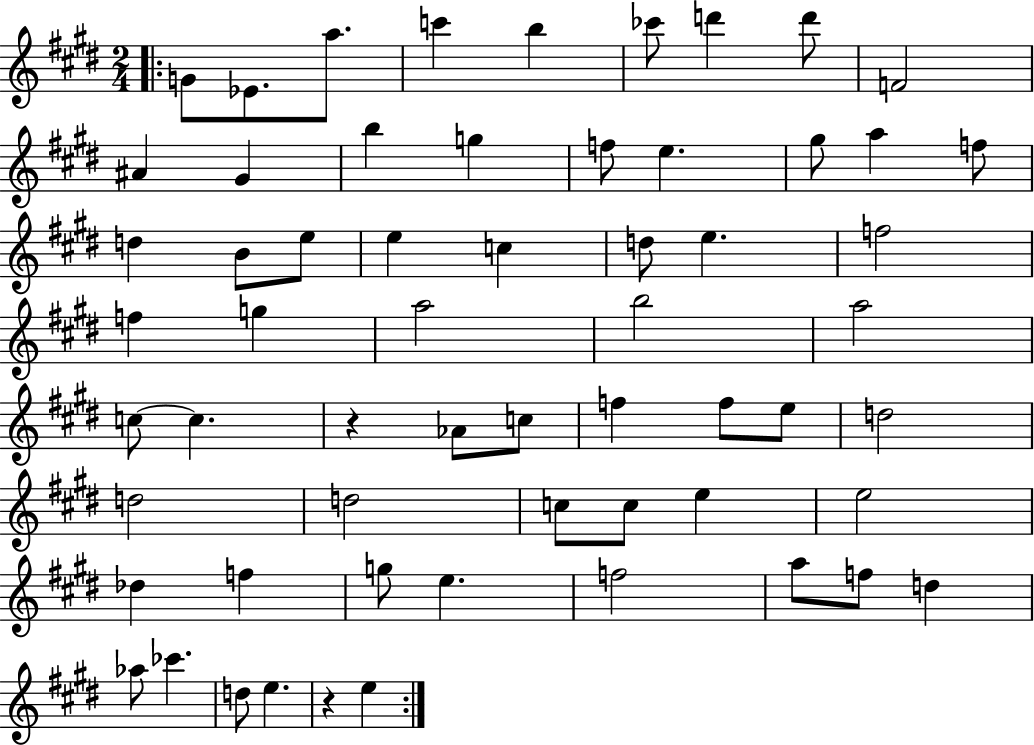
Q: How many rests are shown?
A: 2